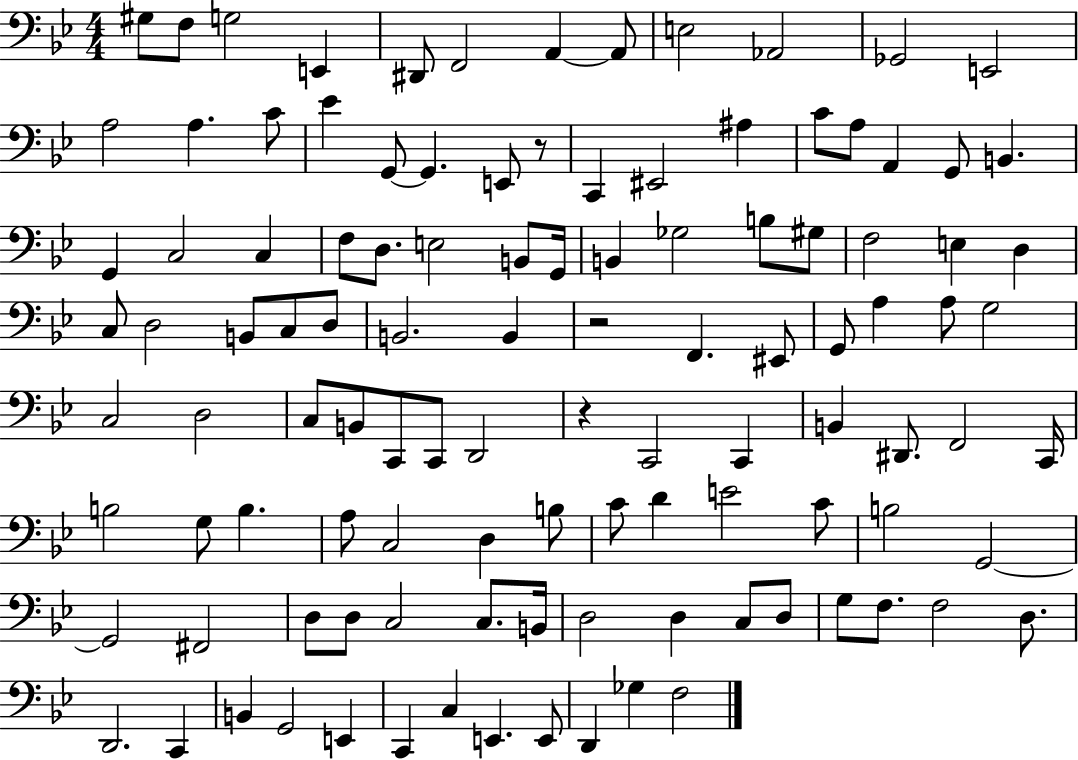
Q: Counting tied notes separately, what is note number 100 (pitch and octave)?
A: G2